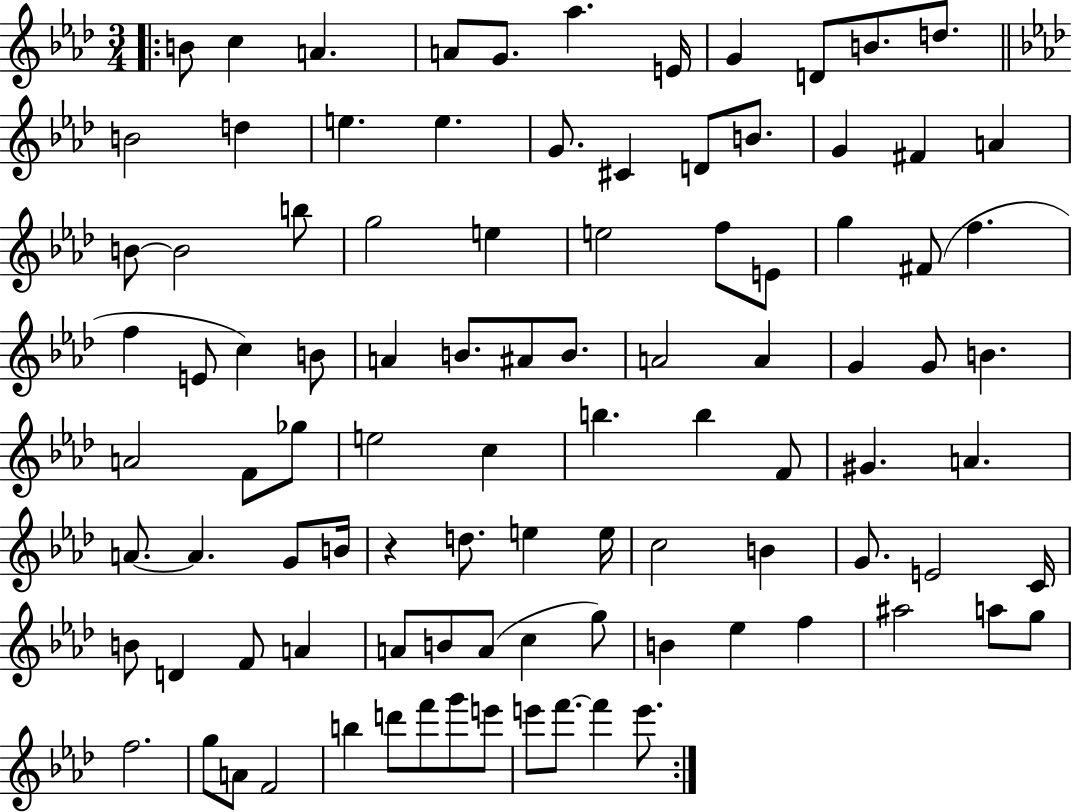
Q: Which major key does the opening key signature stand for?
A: Ab major